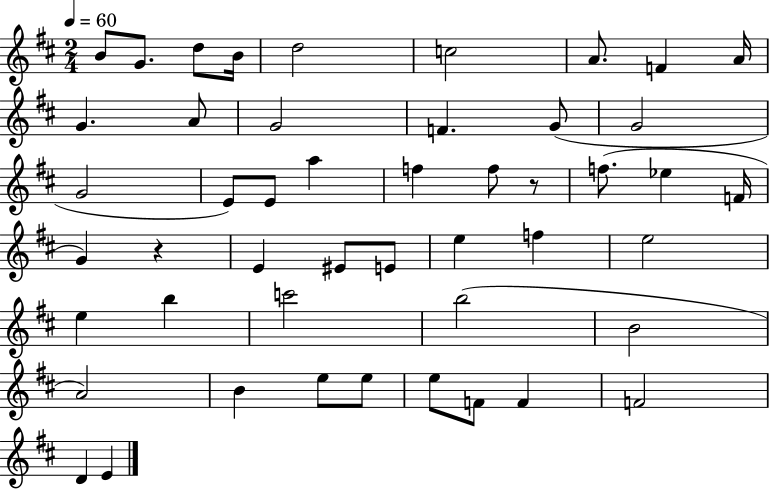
{
  \clef treble
  \numericTimeSignature
  \time 2/4
  \key d \major
  \tempo 4 = 60
  b'8 g'8. d''8 b'16 | d''2 | c''2 | a'8. f'4 a'16 | \break g'4. a'8 | g'2 | f'4. g'8( | g'2 | \break g'2 | e'8) e'8 a''4 | f''4 f''8 r8 | f''8.( ees''4 f'16 | \break g'4) r4 | e'4 eis'8 e'8 | e''4 f''4 | e''2 | \break e''4 b''4 | c'''2 | b''2( | b'2 | \break a'2) | b'4 e''8 e''8 | e''8 f'8 f'4 | f'2 | \break d'4 e'4 | \bar "|."
}